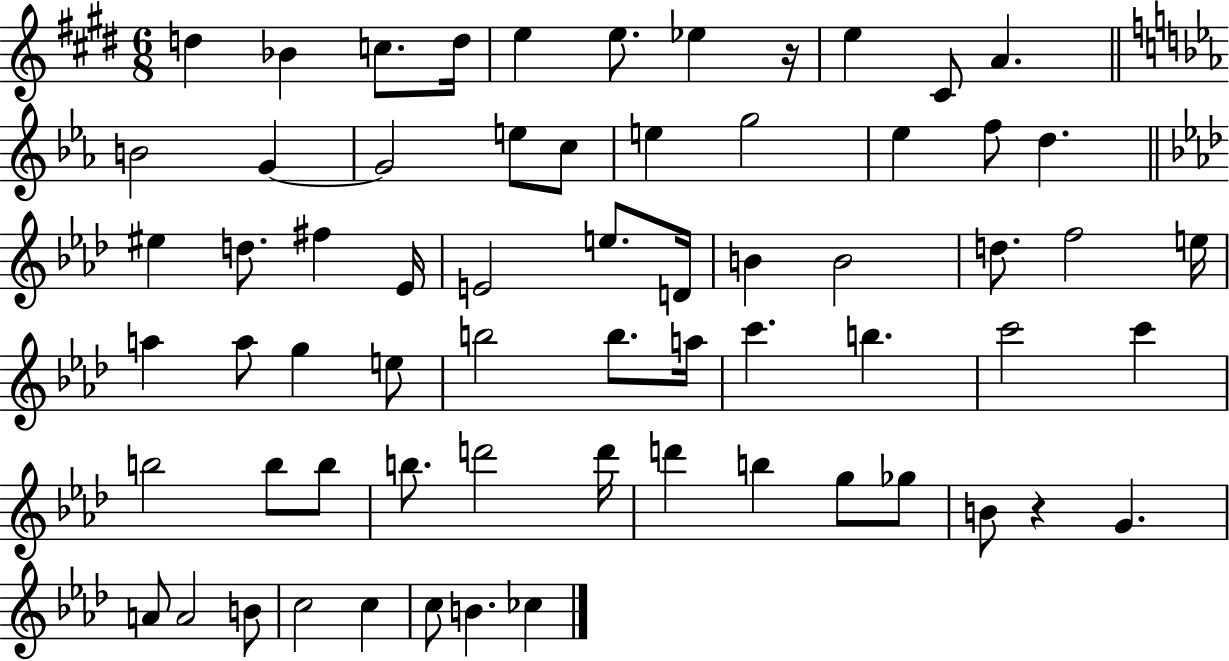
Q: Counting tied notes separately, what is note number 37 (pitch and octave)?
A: B5